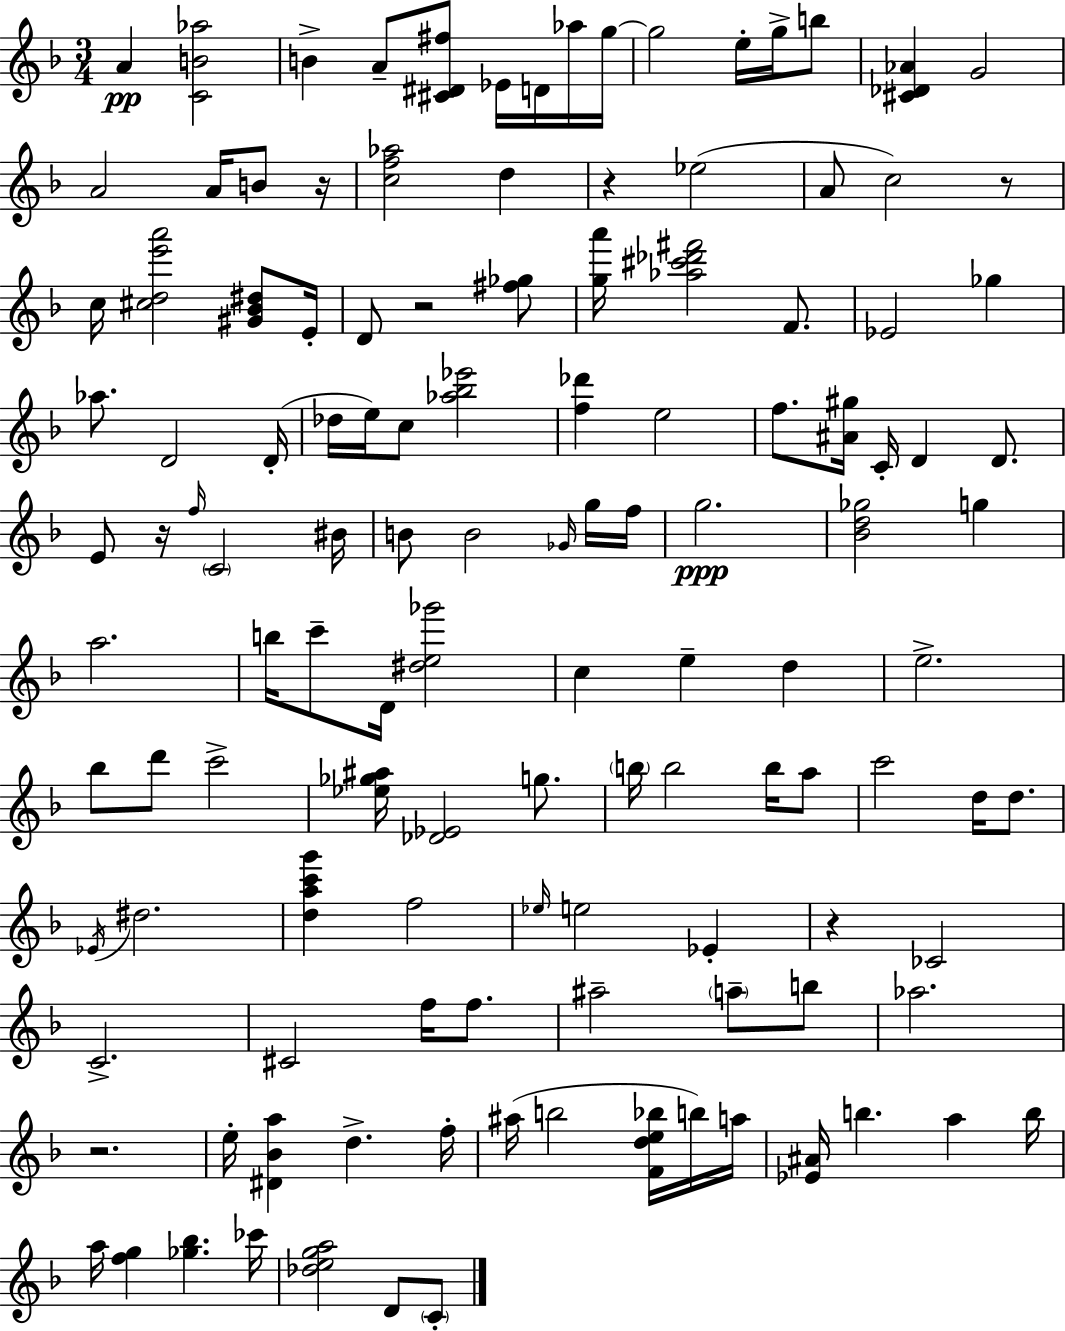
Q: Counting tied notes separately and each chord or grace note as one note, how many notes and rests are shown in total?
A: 125